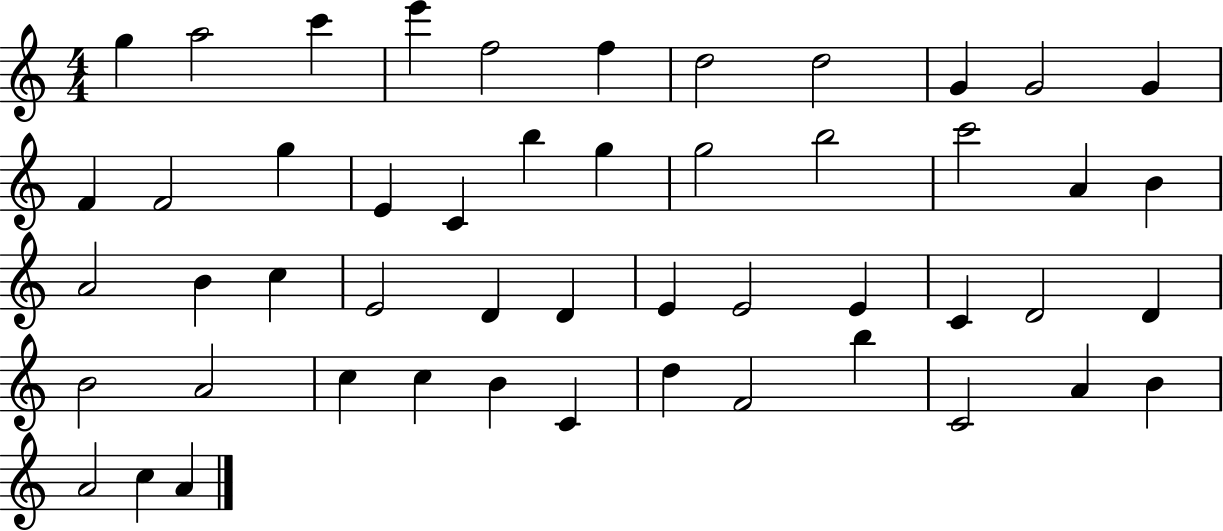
{
  \clef treble
  \numericTimeSignature
  \time 4/4
  \key c \major
  g''4 a''2 c'''4 | e'''4 f''2 f''4 | d''2 d''2 | g'4 g'2 g'4 | \break f'4 f'2 g''4 | e'4 c'4 b''4 g''4 | g''2 b''2 | c'''2 a'4 b'4 | \break a'2 b'4 c''4 | e'2 d'4 d'4 | e'4 e'2 e'4 | c'4 d'2 d'4 | \break b'2 a'2 | c''4 c''4 b'4 c'4 | d''4 f'2 b''4 | c'2 a'4 b'4 | \break a'2 c''4 a'4 | \bar "|."
}